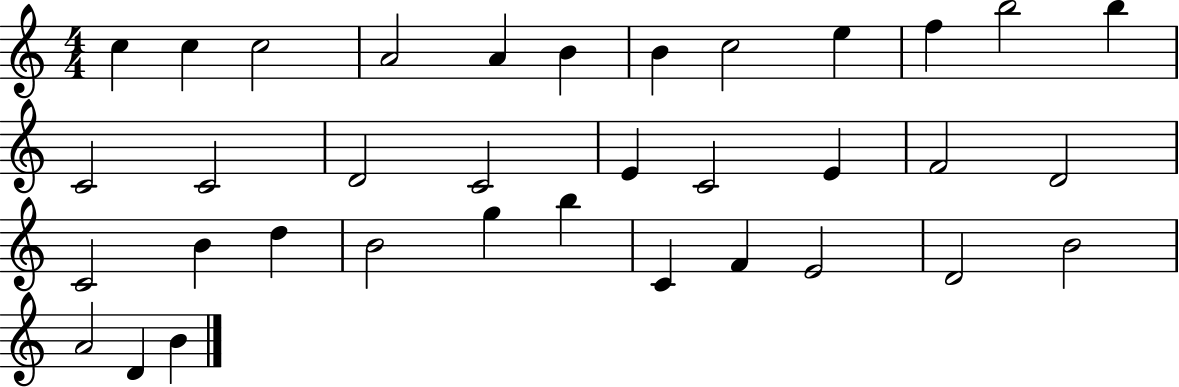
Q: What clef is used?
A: treble